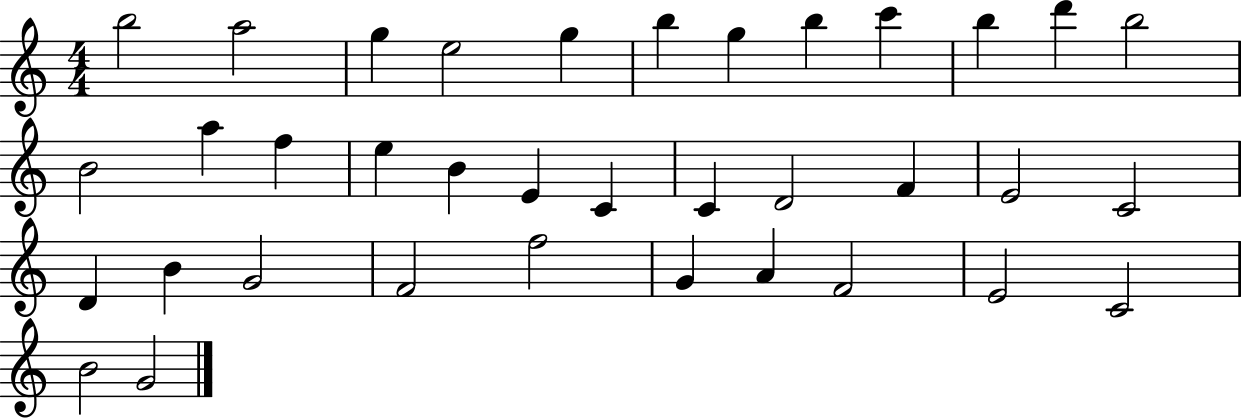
B5/h A5/h G5/q E5/h G5/q B5/q G5/q B5/q C6/q B5/q D6/q B5/h B4/h A5/q F5/q E5/q B4/q E4/q C4/q C4/q D4/h F4/q E4/h C4/h D4/q B4/q G4/h F4/h F5/h G4/q A4/q F4/h E4/h C4/h B4/h G4/h